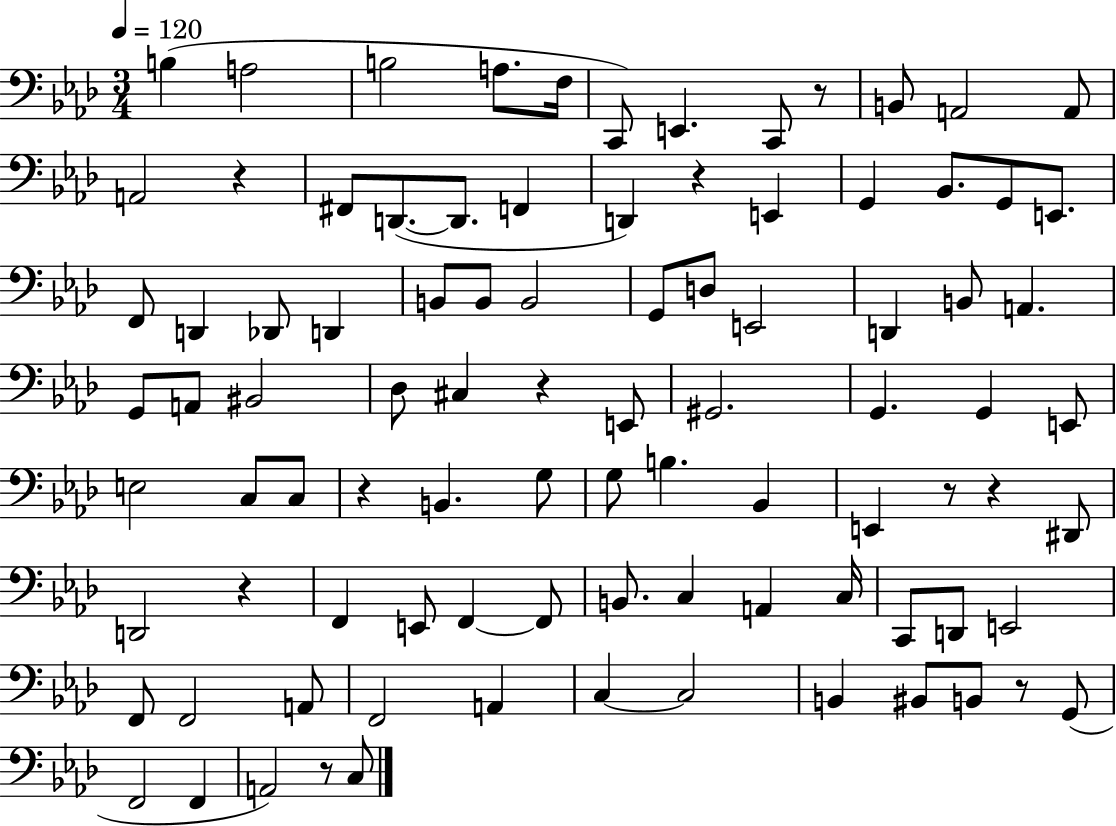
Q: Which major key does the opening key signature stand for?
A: Ab major